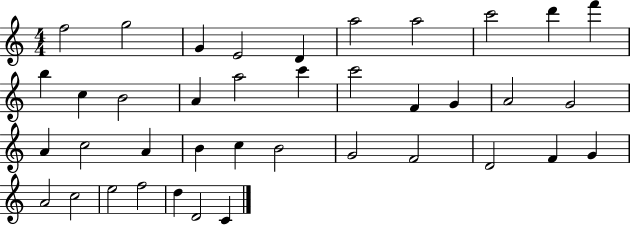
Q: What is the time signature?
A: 4/4